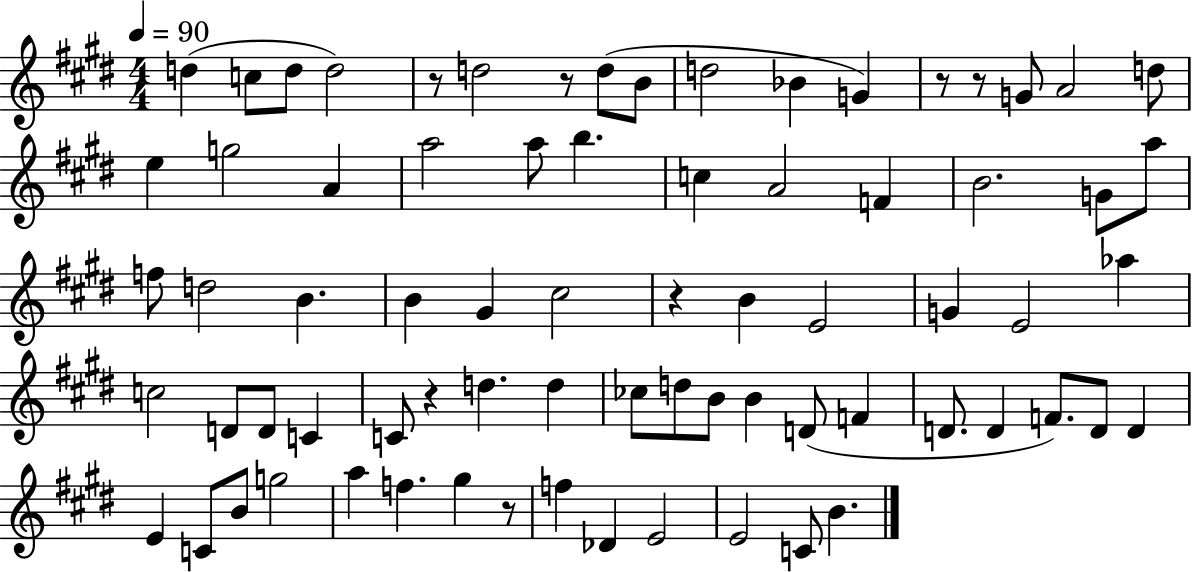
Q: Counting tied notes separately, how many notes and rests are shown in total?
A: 74